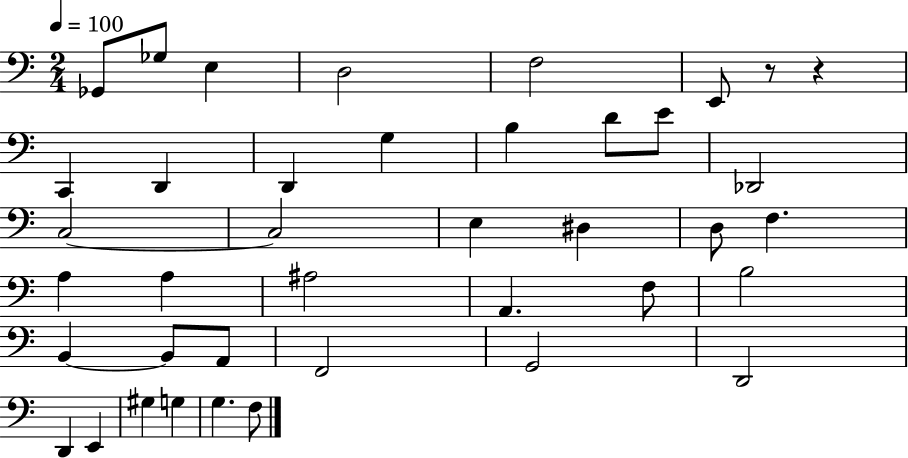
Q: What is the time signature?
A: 2/4